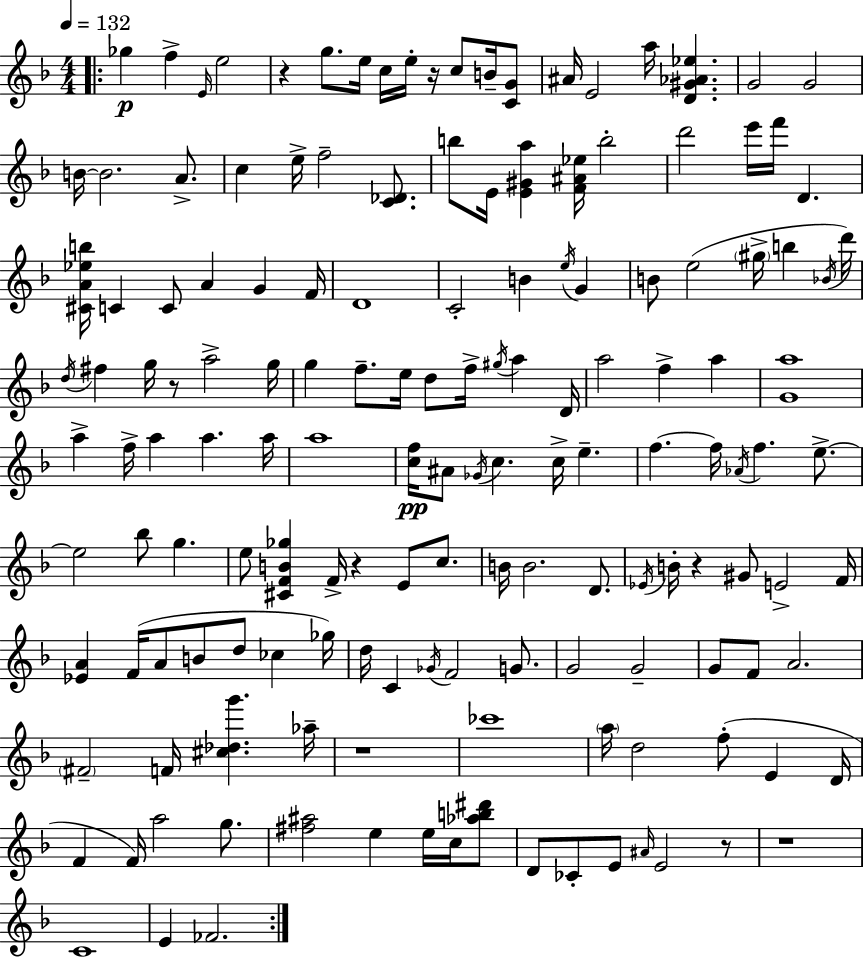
{
  \clef treble
  \numericTimeSignature
  \time 4/4
  \key d \minor
  \tempo 4 = 132
  \repeat volta 2 { \bar ".|:" ges''4\p f''4-> \grace { e'16 } e''2 | r4 g''8. e''16 c''16 e''16-. r16 c''8 b'16-- <c' g'>8 | ais'16 e'2 a''16 <d' gis' aes' ees''>4. | g'2 g'2 | \break b'16~ b'2. a'8.-> | c''4 e''16-> f''2-- <c' des'>8. | b''8 e'16 <e' gis' a''>4 <f' ais' ees''>16 b''2-. | d'''2 e'''16 f'''16 d'4. | \break <cis' a' ees'' b''>16 c'4 c'8 a'4 g'4 f'16 | d'1 | c'2-. b'4 \acciaccatura { e''16 } g'4 | b'8 e''2( \parenthesize gis''16-> b''4 \acciaccatura { bes'16 } d'''16) | \break \acciaccatura { d''16 } fis''4 g''16 r8 a''2-> g''16 | g''4 f''8.-- e''16 d''8 f''16-> \acciaccatura { gis''16 } a''4 d'16 | a''2 f''4-> a''4 | <g' a''>1 | \break a''4-> f''16-> a''4 a''4. a''16 | a''1 | <c'' f''>16\pp ais'8 \acciaccatura { ges'16 } c''4. c''16-> e''4.-- | f''4.~ f''16 \acciaccatura { aes'16 } f''4. e''8.->~ | \break e''2 bes''8 g''4. | e''8 <cis' f' b' ges''>4 f'16-> r4 e'8 c''8. | b'16 b'2. d'8. | \acciaccatura { ees'16 } b'16-. r4 gis'8 e'2-> f'16 | \break <ees' a'>4 f'16( a'8 b'8 d''8 ces''4 ges''16) | d''16 c'4 \acciaccatura { ges'16 } f'2 g'8. | g'2 g'2-- | g'8 f'8 a'2. | \break \parenthesize fis'2-- f'16 <cis'' des'' g'''>4. aes''16-- | r1 | ces'''1 | \parenthesize a''16 d''2 f''8-.( e'4 d'16 | \break f'4 f'16) a''2 g''8. | <fis'' ais''>2 e''4 e''16 c''16 <aes'' b'' dis'''>8 | d'8 ces'8-. e'8 \grace { ais'16 } e'2 r8 | r1 | \break c'1 | e'4 fes'2. | }
}